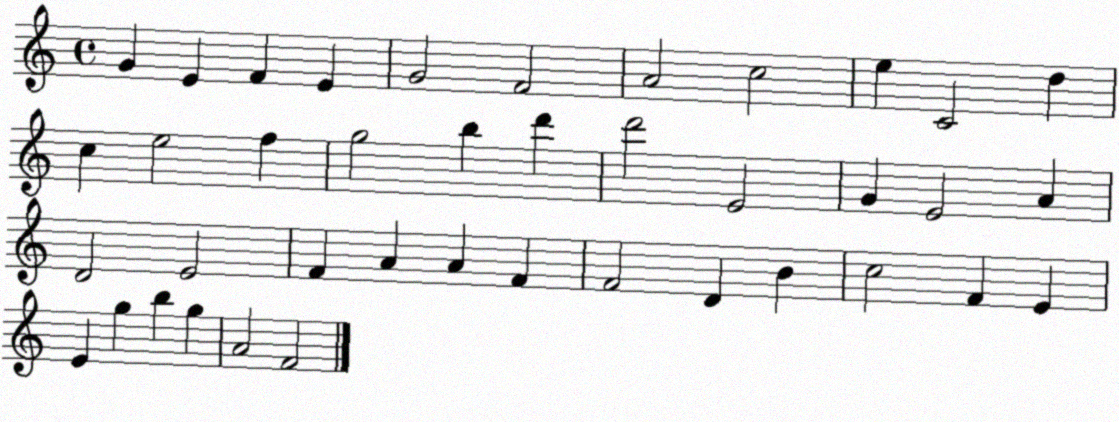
X:1
T:
M:C
L:1/8
K:C
G2 E2 F2 E2 | G4 F4 | A4 c4 | e2 C4 d2 |
c2 e4 f2 | g4 b2 d'2 | d'4 E4 | G2 E4 A2 |
D4 E4 | F2 A2 A2 F2 | F4 D2 B2 | c4 F2 E2 |
E2 g2 b2 g2 | A4 F4 |]